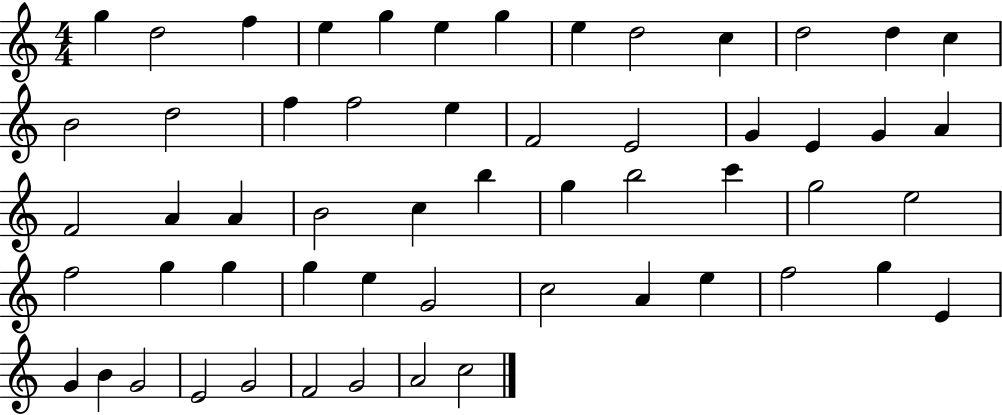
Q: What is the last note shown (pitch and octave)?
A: C5